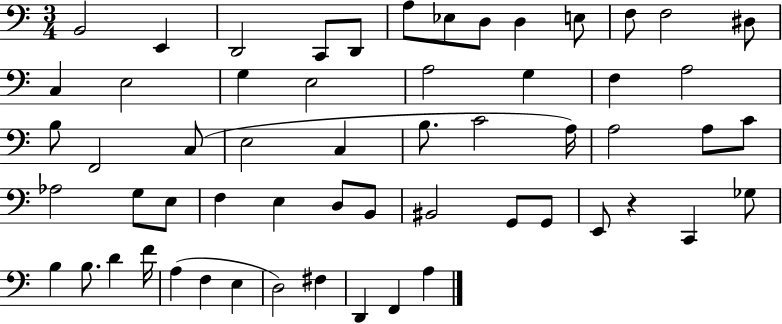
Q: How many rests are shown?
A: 1